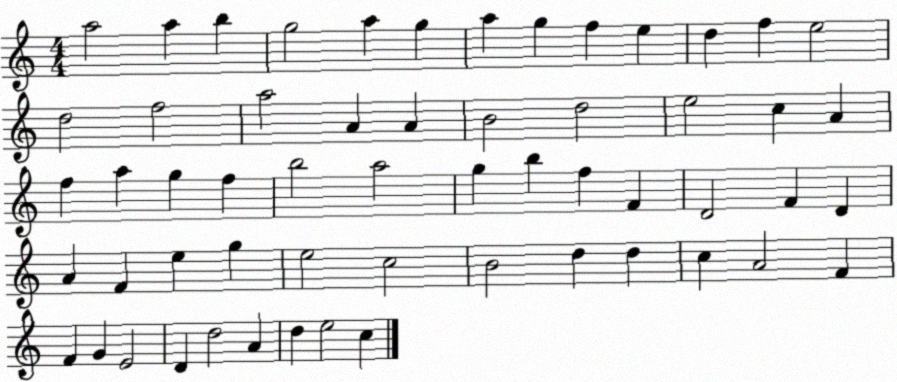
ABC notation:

X:1
T:
M:4/4
L:1/8
K:C
a4 a2 b2 | g4 a2 g2 | a2 g2 f2 e2 | d2 f2 e4 |
d4 f4 | a4 A2 A2 | B4 d4 | e4 c2 A2 |
f2 a2 g2 f2 | b4 a4 | g2 b2 f2 F2 | D4 F2 D2 |
A2 F2 e2 g2 | e4 c4 | B4 d2 d2 | c2 A4 F2 |
F2 G2 E4 | D2 d4 A2 | d2 e4 c2 |]